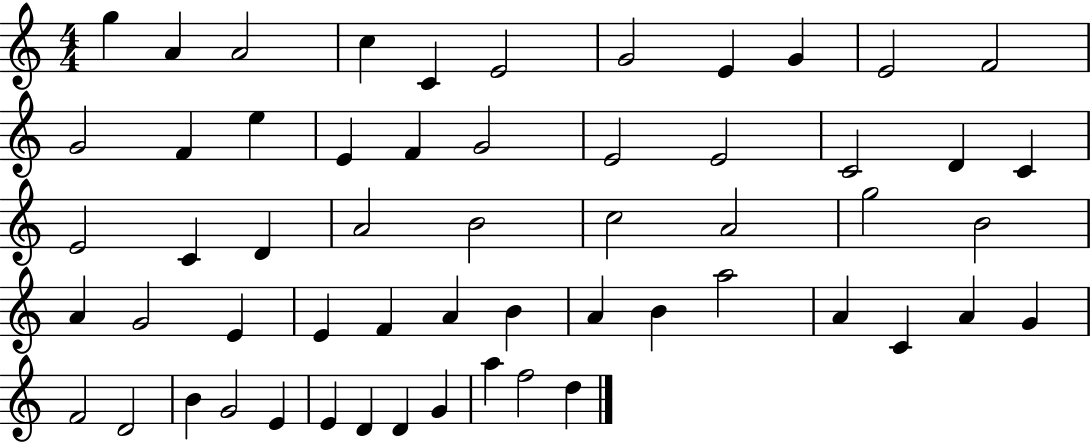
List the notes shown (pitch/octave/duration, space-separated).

G5/q A4/q A4/h C5/q C4/q E4/h G4/h E4/q G4/q E4/h F4/h G4/h F4/q E5/q E4/q F4/q G4/h E4/h E4/h C4/h D4/q C4/q E4/h C4/q D4/q A4/h B4/h C5/h A4/h G5/h B4/h A4/q G4/h E4/q E4/q F4/q A4/q B4/q A4/q B4/q A5/h A4/q C4/q A4/q G4/q F4/h D4/h B4/q G4/h E4/q E4/q D4/q D4/q G4/q A5/q F5/h D5/q